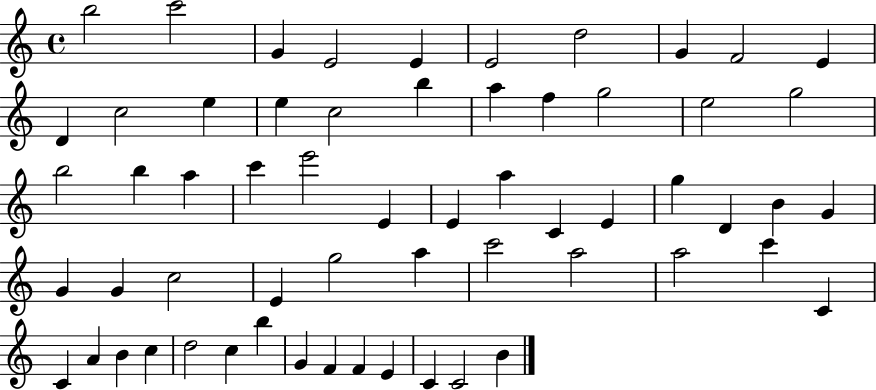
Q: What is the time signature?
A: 4/4